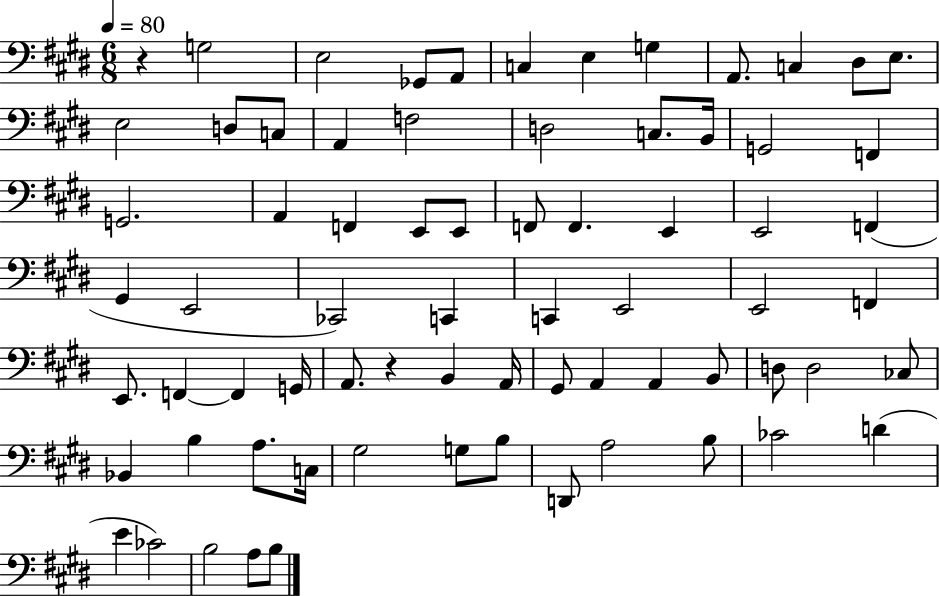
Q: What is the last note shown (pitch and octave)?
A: B3